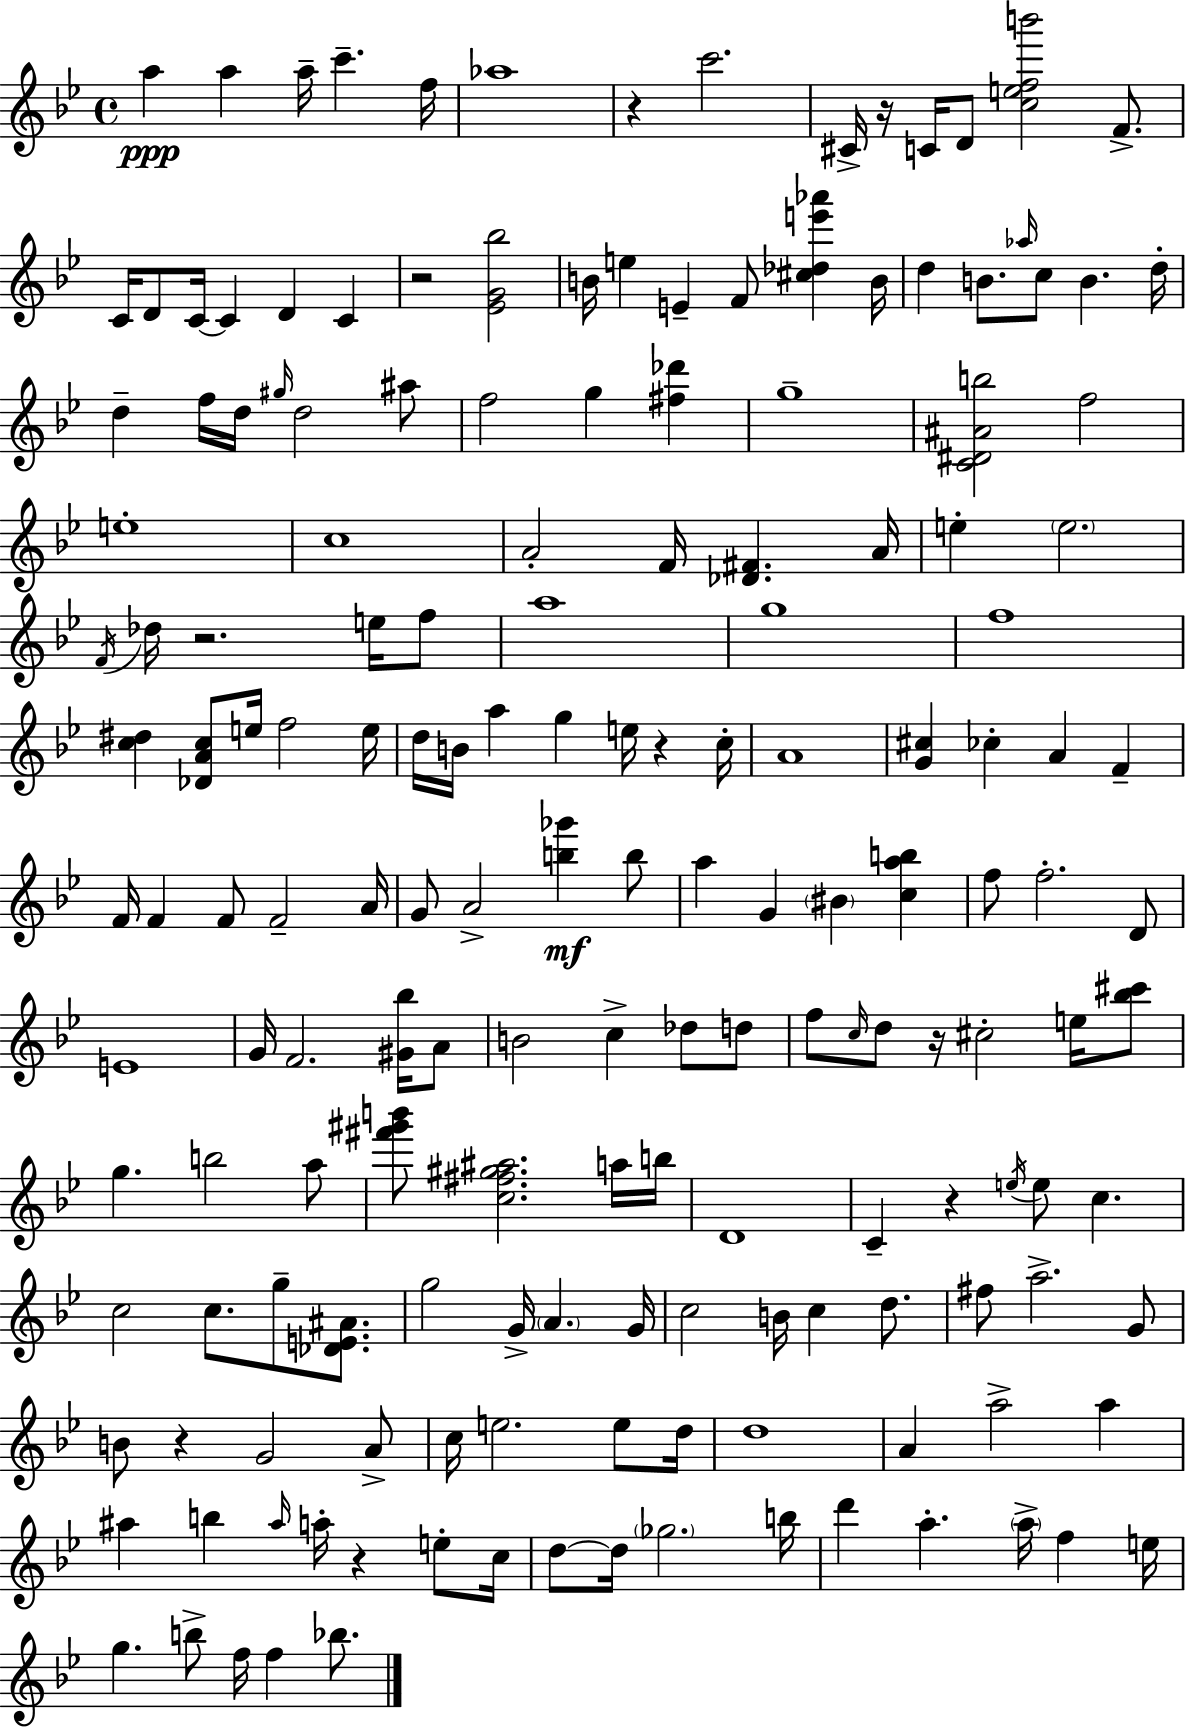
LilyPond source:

{
  \clef treble
  \time 4/4
  \defaultTimeSignature
  \key g \minor
  a''4\ppp a''4 a''16-- c'''4.-- f''16 | aes''1 | r4 c'''2. | cis'16-> r16 c'16 d'8 <c'' e'' f'' b'''>2 f'8.-> | \break c'16 d'8 c'16~ c'4 d'4 c'4 | r2 <ees' g' bes''>2 | b'16 e''4 e'4-- f'8 <cis'' des'' e''' aes'''>4 b'16 | d''4 b'8. \grace { aes''16 } c''8 b'4. d''16-. | \break d''4-- f''16 d''16 \grace { gis''16 } d''2 ais''8 | f''2 g''4 <fis'' des'''>4 | g''1-- | <c' dis' ais' b''>2 f''2 | \break e''1-. | c''1 | a'2-. f'16 <des' fis'>4. a'16 | e''4-. \parenthesize e''2. | \break \acciaccatura { f'16 } des''16 r2. e''16 f''8 | a''1 | g''1 | f''1 | \break <c'' dis''>4 <des' a' c''>8 e''16 f''2 e''16 | d''16 b'16 a''4 g''4 e''16 r4 c''16-. | a'1 | <g' cis''>4 ces''4-. a'4 f'4-- | \break f'16 f'4 f'8 f'2-- a'16 | g'8 a'2-> <b'' ges'''>4\mf b''8 | a''4 g'4 \parenthesize bis'4 <c'' a'' b''>4 | f''8 f''2.-. d'8 | \break e'1 | g'16 f'2. <gis' bes''>16 a'8 | b'2 c''4-> des''8 d''8 | f''8 \grace { c''16 } d''8 r16 cis''2-. e''16 <bes'' cis'''>8 | \break g''4. b''2 a''8 | <fis''' gis''' b'''>8 <c'' fis'' gis'' ais''>2. a''16 b''16 | d'1 | c'4-- r4 \acciaccatura { e''16 } e''8 c''4. | \break c''2 c''8. g''8-- <des' e' ais'>8. | g''2 g'16-> \parenthesize a'4. g'16 | c''2 b'16 c''4 d''8. | fis''8 a''2.-> g'8 | \break b'8 r4 g'2 a'8-> | c''16 e''2. e''8 d''16 | d''1 | a'4 a''2-> a''4 | \break ais''4 b''4 \grace { ais''16 } a''16-. r4 e''8-. c''16 | d''8~ d''16 \parenthesize ges''2. b''16 | d'''4 a''4.-. \parenthesize a''16-> f''4 e''16 | g''4. b''8-> f''16 f''4 bes''8. | \break \bar "|."
}